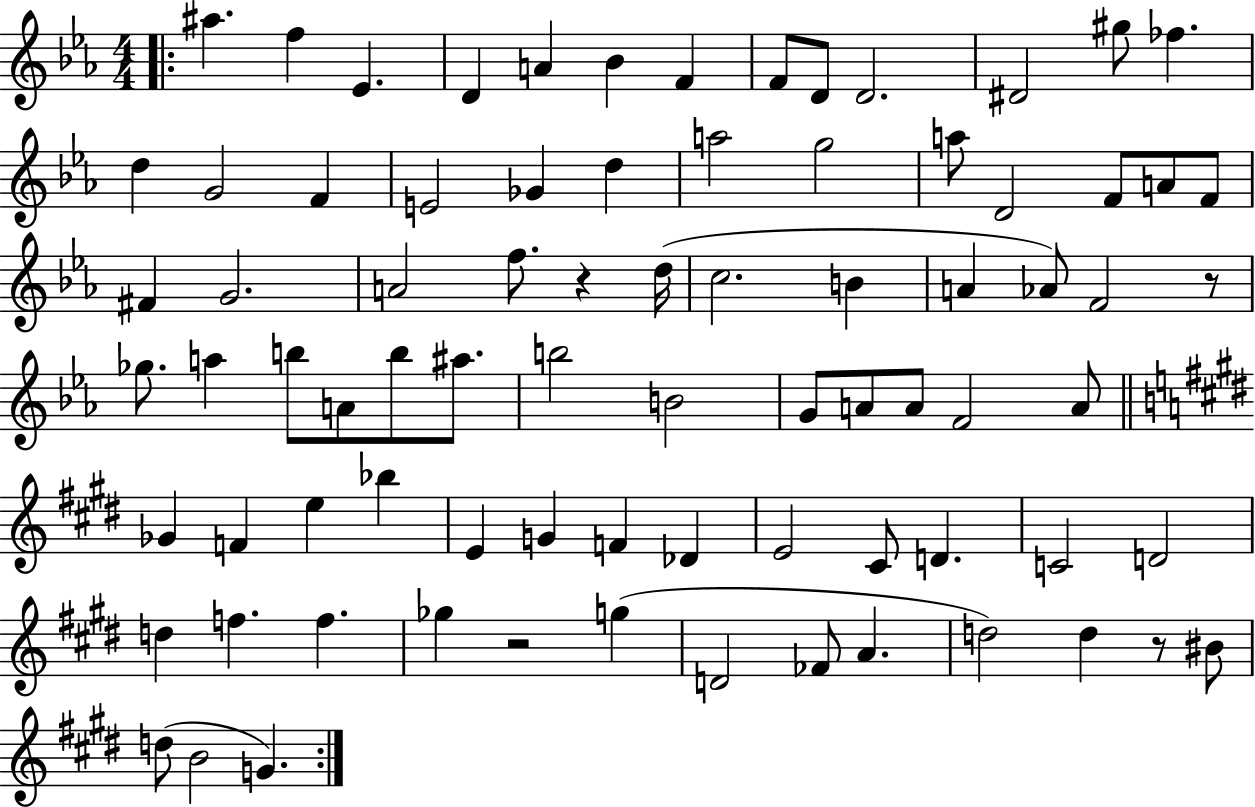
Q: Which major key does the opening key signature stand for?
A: Eb major